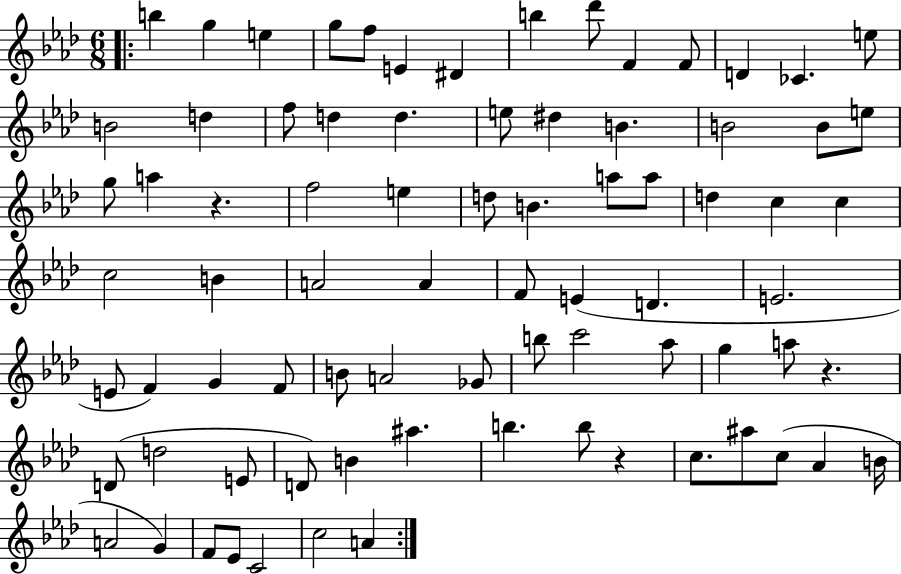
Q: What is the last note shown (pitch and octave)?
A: A4